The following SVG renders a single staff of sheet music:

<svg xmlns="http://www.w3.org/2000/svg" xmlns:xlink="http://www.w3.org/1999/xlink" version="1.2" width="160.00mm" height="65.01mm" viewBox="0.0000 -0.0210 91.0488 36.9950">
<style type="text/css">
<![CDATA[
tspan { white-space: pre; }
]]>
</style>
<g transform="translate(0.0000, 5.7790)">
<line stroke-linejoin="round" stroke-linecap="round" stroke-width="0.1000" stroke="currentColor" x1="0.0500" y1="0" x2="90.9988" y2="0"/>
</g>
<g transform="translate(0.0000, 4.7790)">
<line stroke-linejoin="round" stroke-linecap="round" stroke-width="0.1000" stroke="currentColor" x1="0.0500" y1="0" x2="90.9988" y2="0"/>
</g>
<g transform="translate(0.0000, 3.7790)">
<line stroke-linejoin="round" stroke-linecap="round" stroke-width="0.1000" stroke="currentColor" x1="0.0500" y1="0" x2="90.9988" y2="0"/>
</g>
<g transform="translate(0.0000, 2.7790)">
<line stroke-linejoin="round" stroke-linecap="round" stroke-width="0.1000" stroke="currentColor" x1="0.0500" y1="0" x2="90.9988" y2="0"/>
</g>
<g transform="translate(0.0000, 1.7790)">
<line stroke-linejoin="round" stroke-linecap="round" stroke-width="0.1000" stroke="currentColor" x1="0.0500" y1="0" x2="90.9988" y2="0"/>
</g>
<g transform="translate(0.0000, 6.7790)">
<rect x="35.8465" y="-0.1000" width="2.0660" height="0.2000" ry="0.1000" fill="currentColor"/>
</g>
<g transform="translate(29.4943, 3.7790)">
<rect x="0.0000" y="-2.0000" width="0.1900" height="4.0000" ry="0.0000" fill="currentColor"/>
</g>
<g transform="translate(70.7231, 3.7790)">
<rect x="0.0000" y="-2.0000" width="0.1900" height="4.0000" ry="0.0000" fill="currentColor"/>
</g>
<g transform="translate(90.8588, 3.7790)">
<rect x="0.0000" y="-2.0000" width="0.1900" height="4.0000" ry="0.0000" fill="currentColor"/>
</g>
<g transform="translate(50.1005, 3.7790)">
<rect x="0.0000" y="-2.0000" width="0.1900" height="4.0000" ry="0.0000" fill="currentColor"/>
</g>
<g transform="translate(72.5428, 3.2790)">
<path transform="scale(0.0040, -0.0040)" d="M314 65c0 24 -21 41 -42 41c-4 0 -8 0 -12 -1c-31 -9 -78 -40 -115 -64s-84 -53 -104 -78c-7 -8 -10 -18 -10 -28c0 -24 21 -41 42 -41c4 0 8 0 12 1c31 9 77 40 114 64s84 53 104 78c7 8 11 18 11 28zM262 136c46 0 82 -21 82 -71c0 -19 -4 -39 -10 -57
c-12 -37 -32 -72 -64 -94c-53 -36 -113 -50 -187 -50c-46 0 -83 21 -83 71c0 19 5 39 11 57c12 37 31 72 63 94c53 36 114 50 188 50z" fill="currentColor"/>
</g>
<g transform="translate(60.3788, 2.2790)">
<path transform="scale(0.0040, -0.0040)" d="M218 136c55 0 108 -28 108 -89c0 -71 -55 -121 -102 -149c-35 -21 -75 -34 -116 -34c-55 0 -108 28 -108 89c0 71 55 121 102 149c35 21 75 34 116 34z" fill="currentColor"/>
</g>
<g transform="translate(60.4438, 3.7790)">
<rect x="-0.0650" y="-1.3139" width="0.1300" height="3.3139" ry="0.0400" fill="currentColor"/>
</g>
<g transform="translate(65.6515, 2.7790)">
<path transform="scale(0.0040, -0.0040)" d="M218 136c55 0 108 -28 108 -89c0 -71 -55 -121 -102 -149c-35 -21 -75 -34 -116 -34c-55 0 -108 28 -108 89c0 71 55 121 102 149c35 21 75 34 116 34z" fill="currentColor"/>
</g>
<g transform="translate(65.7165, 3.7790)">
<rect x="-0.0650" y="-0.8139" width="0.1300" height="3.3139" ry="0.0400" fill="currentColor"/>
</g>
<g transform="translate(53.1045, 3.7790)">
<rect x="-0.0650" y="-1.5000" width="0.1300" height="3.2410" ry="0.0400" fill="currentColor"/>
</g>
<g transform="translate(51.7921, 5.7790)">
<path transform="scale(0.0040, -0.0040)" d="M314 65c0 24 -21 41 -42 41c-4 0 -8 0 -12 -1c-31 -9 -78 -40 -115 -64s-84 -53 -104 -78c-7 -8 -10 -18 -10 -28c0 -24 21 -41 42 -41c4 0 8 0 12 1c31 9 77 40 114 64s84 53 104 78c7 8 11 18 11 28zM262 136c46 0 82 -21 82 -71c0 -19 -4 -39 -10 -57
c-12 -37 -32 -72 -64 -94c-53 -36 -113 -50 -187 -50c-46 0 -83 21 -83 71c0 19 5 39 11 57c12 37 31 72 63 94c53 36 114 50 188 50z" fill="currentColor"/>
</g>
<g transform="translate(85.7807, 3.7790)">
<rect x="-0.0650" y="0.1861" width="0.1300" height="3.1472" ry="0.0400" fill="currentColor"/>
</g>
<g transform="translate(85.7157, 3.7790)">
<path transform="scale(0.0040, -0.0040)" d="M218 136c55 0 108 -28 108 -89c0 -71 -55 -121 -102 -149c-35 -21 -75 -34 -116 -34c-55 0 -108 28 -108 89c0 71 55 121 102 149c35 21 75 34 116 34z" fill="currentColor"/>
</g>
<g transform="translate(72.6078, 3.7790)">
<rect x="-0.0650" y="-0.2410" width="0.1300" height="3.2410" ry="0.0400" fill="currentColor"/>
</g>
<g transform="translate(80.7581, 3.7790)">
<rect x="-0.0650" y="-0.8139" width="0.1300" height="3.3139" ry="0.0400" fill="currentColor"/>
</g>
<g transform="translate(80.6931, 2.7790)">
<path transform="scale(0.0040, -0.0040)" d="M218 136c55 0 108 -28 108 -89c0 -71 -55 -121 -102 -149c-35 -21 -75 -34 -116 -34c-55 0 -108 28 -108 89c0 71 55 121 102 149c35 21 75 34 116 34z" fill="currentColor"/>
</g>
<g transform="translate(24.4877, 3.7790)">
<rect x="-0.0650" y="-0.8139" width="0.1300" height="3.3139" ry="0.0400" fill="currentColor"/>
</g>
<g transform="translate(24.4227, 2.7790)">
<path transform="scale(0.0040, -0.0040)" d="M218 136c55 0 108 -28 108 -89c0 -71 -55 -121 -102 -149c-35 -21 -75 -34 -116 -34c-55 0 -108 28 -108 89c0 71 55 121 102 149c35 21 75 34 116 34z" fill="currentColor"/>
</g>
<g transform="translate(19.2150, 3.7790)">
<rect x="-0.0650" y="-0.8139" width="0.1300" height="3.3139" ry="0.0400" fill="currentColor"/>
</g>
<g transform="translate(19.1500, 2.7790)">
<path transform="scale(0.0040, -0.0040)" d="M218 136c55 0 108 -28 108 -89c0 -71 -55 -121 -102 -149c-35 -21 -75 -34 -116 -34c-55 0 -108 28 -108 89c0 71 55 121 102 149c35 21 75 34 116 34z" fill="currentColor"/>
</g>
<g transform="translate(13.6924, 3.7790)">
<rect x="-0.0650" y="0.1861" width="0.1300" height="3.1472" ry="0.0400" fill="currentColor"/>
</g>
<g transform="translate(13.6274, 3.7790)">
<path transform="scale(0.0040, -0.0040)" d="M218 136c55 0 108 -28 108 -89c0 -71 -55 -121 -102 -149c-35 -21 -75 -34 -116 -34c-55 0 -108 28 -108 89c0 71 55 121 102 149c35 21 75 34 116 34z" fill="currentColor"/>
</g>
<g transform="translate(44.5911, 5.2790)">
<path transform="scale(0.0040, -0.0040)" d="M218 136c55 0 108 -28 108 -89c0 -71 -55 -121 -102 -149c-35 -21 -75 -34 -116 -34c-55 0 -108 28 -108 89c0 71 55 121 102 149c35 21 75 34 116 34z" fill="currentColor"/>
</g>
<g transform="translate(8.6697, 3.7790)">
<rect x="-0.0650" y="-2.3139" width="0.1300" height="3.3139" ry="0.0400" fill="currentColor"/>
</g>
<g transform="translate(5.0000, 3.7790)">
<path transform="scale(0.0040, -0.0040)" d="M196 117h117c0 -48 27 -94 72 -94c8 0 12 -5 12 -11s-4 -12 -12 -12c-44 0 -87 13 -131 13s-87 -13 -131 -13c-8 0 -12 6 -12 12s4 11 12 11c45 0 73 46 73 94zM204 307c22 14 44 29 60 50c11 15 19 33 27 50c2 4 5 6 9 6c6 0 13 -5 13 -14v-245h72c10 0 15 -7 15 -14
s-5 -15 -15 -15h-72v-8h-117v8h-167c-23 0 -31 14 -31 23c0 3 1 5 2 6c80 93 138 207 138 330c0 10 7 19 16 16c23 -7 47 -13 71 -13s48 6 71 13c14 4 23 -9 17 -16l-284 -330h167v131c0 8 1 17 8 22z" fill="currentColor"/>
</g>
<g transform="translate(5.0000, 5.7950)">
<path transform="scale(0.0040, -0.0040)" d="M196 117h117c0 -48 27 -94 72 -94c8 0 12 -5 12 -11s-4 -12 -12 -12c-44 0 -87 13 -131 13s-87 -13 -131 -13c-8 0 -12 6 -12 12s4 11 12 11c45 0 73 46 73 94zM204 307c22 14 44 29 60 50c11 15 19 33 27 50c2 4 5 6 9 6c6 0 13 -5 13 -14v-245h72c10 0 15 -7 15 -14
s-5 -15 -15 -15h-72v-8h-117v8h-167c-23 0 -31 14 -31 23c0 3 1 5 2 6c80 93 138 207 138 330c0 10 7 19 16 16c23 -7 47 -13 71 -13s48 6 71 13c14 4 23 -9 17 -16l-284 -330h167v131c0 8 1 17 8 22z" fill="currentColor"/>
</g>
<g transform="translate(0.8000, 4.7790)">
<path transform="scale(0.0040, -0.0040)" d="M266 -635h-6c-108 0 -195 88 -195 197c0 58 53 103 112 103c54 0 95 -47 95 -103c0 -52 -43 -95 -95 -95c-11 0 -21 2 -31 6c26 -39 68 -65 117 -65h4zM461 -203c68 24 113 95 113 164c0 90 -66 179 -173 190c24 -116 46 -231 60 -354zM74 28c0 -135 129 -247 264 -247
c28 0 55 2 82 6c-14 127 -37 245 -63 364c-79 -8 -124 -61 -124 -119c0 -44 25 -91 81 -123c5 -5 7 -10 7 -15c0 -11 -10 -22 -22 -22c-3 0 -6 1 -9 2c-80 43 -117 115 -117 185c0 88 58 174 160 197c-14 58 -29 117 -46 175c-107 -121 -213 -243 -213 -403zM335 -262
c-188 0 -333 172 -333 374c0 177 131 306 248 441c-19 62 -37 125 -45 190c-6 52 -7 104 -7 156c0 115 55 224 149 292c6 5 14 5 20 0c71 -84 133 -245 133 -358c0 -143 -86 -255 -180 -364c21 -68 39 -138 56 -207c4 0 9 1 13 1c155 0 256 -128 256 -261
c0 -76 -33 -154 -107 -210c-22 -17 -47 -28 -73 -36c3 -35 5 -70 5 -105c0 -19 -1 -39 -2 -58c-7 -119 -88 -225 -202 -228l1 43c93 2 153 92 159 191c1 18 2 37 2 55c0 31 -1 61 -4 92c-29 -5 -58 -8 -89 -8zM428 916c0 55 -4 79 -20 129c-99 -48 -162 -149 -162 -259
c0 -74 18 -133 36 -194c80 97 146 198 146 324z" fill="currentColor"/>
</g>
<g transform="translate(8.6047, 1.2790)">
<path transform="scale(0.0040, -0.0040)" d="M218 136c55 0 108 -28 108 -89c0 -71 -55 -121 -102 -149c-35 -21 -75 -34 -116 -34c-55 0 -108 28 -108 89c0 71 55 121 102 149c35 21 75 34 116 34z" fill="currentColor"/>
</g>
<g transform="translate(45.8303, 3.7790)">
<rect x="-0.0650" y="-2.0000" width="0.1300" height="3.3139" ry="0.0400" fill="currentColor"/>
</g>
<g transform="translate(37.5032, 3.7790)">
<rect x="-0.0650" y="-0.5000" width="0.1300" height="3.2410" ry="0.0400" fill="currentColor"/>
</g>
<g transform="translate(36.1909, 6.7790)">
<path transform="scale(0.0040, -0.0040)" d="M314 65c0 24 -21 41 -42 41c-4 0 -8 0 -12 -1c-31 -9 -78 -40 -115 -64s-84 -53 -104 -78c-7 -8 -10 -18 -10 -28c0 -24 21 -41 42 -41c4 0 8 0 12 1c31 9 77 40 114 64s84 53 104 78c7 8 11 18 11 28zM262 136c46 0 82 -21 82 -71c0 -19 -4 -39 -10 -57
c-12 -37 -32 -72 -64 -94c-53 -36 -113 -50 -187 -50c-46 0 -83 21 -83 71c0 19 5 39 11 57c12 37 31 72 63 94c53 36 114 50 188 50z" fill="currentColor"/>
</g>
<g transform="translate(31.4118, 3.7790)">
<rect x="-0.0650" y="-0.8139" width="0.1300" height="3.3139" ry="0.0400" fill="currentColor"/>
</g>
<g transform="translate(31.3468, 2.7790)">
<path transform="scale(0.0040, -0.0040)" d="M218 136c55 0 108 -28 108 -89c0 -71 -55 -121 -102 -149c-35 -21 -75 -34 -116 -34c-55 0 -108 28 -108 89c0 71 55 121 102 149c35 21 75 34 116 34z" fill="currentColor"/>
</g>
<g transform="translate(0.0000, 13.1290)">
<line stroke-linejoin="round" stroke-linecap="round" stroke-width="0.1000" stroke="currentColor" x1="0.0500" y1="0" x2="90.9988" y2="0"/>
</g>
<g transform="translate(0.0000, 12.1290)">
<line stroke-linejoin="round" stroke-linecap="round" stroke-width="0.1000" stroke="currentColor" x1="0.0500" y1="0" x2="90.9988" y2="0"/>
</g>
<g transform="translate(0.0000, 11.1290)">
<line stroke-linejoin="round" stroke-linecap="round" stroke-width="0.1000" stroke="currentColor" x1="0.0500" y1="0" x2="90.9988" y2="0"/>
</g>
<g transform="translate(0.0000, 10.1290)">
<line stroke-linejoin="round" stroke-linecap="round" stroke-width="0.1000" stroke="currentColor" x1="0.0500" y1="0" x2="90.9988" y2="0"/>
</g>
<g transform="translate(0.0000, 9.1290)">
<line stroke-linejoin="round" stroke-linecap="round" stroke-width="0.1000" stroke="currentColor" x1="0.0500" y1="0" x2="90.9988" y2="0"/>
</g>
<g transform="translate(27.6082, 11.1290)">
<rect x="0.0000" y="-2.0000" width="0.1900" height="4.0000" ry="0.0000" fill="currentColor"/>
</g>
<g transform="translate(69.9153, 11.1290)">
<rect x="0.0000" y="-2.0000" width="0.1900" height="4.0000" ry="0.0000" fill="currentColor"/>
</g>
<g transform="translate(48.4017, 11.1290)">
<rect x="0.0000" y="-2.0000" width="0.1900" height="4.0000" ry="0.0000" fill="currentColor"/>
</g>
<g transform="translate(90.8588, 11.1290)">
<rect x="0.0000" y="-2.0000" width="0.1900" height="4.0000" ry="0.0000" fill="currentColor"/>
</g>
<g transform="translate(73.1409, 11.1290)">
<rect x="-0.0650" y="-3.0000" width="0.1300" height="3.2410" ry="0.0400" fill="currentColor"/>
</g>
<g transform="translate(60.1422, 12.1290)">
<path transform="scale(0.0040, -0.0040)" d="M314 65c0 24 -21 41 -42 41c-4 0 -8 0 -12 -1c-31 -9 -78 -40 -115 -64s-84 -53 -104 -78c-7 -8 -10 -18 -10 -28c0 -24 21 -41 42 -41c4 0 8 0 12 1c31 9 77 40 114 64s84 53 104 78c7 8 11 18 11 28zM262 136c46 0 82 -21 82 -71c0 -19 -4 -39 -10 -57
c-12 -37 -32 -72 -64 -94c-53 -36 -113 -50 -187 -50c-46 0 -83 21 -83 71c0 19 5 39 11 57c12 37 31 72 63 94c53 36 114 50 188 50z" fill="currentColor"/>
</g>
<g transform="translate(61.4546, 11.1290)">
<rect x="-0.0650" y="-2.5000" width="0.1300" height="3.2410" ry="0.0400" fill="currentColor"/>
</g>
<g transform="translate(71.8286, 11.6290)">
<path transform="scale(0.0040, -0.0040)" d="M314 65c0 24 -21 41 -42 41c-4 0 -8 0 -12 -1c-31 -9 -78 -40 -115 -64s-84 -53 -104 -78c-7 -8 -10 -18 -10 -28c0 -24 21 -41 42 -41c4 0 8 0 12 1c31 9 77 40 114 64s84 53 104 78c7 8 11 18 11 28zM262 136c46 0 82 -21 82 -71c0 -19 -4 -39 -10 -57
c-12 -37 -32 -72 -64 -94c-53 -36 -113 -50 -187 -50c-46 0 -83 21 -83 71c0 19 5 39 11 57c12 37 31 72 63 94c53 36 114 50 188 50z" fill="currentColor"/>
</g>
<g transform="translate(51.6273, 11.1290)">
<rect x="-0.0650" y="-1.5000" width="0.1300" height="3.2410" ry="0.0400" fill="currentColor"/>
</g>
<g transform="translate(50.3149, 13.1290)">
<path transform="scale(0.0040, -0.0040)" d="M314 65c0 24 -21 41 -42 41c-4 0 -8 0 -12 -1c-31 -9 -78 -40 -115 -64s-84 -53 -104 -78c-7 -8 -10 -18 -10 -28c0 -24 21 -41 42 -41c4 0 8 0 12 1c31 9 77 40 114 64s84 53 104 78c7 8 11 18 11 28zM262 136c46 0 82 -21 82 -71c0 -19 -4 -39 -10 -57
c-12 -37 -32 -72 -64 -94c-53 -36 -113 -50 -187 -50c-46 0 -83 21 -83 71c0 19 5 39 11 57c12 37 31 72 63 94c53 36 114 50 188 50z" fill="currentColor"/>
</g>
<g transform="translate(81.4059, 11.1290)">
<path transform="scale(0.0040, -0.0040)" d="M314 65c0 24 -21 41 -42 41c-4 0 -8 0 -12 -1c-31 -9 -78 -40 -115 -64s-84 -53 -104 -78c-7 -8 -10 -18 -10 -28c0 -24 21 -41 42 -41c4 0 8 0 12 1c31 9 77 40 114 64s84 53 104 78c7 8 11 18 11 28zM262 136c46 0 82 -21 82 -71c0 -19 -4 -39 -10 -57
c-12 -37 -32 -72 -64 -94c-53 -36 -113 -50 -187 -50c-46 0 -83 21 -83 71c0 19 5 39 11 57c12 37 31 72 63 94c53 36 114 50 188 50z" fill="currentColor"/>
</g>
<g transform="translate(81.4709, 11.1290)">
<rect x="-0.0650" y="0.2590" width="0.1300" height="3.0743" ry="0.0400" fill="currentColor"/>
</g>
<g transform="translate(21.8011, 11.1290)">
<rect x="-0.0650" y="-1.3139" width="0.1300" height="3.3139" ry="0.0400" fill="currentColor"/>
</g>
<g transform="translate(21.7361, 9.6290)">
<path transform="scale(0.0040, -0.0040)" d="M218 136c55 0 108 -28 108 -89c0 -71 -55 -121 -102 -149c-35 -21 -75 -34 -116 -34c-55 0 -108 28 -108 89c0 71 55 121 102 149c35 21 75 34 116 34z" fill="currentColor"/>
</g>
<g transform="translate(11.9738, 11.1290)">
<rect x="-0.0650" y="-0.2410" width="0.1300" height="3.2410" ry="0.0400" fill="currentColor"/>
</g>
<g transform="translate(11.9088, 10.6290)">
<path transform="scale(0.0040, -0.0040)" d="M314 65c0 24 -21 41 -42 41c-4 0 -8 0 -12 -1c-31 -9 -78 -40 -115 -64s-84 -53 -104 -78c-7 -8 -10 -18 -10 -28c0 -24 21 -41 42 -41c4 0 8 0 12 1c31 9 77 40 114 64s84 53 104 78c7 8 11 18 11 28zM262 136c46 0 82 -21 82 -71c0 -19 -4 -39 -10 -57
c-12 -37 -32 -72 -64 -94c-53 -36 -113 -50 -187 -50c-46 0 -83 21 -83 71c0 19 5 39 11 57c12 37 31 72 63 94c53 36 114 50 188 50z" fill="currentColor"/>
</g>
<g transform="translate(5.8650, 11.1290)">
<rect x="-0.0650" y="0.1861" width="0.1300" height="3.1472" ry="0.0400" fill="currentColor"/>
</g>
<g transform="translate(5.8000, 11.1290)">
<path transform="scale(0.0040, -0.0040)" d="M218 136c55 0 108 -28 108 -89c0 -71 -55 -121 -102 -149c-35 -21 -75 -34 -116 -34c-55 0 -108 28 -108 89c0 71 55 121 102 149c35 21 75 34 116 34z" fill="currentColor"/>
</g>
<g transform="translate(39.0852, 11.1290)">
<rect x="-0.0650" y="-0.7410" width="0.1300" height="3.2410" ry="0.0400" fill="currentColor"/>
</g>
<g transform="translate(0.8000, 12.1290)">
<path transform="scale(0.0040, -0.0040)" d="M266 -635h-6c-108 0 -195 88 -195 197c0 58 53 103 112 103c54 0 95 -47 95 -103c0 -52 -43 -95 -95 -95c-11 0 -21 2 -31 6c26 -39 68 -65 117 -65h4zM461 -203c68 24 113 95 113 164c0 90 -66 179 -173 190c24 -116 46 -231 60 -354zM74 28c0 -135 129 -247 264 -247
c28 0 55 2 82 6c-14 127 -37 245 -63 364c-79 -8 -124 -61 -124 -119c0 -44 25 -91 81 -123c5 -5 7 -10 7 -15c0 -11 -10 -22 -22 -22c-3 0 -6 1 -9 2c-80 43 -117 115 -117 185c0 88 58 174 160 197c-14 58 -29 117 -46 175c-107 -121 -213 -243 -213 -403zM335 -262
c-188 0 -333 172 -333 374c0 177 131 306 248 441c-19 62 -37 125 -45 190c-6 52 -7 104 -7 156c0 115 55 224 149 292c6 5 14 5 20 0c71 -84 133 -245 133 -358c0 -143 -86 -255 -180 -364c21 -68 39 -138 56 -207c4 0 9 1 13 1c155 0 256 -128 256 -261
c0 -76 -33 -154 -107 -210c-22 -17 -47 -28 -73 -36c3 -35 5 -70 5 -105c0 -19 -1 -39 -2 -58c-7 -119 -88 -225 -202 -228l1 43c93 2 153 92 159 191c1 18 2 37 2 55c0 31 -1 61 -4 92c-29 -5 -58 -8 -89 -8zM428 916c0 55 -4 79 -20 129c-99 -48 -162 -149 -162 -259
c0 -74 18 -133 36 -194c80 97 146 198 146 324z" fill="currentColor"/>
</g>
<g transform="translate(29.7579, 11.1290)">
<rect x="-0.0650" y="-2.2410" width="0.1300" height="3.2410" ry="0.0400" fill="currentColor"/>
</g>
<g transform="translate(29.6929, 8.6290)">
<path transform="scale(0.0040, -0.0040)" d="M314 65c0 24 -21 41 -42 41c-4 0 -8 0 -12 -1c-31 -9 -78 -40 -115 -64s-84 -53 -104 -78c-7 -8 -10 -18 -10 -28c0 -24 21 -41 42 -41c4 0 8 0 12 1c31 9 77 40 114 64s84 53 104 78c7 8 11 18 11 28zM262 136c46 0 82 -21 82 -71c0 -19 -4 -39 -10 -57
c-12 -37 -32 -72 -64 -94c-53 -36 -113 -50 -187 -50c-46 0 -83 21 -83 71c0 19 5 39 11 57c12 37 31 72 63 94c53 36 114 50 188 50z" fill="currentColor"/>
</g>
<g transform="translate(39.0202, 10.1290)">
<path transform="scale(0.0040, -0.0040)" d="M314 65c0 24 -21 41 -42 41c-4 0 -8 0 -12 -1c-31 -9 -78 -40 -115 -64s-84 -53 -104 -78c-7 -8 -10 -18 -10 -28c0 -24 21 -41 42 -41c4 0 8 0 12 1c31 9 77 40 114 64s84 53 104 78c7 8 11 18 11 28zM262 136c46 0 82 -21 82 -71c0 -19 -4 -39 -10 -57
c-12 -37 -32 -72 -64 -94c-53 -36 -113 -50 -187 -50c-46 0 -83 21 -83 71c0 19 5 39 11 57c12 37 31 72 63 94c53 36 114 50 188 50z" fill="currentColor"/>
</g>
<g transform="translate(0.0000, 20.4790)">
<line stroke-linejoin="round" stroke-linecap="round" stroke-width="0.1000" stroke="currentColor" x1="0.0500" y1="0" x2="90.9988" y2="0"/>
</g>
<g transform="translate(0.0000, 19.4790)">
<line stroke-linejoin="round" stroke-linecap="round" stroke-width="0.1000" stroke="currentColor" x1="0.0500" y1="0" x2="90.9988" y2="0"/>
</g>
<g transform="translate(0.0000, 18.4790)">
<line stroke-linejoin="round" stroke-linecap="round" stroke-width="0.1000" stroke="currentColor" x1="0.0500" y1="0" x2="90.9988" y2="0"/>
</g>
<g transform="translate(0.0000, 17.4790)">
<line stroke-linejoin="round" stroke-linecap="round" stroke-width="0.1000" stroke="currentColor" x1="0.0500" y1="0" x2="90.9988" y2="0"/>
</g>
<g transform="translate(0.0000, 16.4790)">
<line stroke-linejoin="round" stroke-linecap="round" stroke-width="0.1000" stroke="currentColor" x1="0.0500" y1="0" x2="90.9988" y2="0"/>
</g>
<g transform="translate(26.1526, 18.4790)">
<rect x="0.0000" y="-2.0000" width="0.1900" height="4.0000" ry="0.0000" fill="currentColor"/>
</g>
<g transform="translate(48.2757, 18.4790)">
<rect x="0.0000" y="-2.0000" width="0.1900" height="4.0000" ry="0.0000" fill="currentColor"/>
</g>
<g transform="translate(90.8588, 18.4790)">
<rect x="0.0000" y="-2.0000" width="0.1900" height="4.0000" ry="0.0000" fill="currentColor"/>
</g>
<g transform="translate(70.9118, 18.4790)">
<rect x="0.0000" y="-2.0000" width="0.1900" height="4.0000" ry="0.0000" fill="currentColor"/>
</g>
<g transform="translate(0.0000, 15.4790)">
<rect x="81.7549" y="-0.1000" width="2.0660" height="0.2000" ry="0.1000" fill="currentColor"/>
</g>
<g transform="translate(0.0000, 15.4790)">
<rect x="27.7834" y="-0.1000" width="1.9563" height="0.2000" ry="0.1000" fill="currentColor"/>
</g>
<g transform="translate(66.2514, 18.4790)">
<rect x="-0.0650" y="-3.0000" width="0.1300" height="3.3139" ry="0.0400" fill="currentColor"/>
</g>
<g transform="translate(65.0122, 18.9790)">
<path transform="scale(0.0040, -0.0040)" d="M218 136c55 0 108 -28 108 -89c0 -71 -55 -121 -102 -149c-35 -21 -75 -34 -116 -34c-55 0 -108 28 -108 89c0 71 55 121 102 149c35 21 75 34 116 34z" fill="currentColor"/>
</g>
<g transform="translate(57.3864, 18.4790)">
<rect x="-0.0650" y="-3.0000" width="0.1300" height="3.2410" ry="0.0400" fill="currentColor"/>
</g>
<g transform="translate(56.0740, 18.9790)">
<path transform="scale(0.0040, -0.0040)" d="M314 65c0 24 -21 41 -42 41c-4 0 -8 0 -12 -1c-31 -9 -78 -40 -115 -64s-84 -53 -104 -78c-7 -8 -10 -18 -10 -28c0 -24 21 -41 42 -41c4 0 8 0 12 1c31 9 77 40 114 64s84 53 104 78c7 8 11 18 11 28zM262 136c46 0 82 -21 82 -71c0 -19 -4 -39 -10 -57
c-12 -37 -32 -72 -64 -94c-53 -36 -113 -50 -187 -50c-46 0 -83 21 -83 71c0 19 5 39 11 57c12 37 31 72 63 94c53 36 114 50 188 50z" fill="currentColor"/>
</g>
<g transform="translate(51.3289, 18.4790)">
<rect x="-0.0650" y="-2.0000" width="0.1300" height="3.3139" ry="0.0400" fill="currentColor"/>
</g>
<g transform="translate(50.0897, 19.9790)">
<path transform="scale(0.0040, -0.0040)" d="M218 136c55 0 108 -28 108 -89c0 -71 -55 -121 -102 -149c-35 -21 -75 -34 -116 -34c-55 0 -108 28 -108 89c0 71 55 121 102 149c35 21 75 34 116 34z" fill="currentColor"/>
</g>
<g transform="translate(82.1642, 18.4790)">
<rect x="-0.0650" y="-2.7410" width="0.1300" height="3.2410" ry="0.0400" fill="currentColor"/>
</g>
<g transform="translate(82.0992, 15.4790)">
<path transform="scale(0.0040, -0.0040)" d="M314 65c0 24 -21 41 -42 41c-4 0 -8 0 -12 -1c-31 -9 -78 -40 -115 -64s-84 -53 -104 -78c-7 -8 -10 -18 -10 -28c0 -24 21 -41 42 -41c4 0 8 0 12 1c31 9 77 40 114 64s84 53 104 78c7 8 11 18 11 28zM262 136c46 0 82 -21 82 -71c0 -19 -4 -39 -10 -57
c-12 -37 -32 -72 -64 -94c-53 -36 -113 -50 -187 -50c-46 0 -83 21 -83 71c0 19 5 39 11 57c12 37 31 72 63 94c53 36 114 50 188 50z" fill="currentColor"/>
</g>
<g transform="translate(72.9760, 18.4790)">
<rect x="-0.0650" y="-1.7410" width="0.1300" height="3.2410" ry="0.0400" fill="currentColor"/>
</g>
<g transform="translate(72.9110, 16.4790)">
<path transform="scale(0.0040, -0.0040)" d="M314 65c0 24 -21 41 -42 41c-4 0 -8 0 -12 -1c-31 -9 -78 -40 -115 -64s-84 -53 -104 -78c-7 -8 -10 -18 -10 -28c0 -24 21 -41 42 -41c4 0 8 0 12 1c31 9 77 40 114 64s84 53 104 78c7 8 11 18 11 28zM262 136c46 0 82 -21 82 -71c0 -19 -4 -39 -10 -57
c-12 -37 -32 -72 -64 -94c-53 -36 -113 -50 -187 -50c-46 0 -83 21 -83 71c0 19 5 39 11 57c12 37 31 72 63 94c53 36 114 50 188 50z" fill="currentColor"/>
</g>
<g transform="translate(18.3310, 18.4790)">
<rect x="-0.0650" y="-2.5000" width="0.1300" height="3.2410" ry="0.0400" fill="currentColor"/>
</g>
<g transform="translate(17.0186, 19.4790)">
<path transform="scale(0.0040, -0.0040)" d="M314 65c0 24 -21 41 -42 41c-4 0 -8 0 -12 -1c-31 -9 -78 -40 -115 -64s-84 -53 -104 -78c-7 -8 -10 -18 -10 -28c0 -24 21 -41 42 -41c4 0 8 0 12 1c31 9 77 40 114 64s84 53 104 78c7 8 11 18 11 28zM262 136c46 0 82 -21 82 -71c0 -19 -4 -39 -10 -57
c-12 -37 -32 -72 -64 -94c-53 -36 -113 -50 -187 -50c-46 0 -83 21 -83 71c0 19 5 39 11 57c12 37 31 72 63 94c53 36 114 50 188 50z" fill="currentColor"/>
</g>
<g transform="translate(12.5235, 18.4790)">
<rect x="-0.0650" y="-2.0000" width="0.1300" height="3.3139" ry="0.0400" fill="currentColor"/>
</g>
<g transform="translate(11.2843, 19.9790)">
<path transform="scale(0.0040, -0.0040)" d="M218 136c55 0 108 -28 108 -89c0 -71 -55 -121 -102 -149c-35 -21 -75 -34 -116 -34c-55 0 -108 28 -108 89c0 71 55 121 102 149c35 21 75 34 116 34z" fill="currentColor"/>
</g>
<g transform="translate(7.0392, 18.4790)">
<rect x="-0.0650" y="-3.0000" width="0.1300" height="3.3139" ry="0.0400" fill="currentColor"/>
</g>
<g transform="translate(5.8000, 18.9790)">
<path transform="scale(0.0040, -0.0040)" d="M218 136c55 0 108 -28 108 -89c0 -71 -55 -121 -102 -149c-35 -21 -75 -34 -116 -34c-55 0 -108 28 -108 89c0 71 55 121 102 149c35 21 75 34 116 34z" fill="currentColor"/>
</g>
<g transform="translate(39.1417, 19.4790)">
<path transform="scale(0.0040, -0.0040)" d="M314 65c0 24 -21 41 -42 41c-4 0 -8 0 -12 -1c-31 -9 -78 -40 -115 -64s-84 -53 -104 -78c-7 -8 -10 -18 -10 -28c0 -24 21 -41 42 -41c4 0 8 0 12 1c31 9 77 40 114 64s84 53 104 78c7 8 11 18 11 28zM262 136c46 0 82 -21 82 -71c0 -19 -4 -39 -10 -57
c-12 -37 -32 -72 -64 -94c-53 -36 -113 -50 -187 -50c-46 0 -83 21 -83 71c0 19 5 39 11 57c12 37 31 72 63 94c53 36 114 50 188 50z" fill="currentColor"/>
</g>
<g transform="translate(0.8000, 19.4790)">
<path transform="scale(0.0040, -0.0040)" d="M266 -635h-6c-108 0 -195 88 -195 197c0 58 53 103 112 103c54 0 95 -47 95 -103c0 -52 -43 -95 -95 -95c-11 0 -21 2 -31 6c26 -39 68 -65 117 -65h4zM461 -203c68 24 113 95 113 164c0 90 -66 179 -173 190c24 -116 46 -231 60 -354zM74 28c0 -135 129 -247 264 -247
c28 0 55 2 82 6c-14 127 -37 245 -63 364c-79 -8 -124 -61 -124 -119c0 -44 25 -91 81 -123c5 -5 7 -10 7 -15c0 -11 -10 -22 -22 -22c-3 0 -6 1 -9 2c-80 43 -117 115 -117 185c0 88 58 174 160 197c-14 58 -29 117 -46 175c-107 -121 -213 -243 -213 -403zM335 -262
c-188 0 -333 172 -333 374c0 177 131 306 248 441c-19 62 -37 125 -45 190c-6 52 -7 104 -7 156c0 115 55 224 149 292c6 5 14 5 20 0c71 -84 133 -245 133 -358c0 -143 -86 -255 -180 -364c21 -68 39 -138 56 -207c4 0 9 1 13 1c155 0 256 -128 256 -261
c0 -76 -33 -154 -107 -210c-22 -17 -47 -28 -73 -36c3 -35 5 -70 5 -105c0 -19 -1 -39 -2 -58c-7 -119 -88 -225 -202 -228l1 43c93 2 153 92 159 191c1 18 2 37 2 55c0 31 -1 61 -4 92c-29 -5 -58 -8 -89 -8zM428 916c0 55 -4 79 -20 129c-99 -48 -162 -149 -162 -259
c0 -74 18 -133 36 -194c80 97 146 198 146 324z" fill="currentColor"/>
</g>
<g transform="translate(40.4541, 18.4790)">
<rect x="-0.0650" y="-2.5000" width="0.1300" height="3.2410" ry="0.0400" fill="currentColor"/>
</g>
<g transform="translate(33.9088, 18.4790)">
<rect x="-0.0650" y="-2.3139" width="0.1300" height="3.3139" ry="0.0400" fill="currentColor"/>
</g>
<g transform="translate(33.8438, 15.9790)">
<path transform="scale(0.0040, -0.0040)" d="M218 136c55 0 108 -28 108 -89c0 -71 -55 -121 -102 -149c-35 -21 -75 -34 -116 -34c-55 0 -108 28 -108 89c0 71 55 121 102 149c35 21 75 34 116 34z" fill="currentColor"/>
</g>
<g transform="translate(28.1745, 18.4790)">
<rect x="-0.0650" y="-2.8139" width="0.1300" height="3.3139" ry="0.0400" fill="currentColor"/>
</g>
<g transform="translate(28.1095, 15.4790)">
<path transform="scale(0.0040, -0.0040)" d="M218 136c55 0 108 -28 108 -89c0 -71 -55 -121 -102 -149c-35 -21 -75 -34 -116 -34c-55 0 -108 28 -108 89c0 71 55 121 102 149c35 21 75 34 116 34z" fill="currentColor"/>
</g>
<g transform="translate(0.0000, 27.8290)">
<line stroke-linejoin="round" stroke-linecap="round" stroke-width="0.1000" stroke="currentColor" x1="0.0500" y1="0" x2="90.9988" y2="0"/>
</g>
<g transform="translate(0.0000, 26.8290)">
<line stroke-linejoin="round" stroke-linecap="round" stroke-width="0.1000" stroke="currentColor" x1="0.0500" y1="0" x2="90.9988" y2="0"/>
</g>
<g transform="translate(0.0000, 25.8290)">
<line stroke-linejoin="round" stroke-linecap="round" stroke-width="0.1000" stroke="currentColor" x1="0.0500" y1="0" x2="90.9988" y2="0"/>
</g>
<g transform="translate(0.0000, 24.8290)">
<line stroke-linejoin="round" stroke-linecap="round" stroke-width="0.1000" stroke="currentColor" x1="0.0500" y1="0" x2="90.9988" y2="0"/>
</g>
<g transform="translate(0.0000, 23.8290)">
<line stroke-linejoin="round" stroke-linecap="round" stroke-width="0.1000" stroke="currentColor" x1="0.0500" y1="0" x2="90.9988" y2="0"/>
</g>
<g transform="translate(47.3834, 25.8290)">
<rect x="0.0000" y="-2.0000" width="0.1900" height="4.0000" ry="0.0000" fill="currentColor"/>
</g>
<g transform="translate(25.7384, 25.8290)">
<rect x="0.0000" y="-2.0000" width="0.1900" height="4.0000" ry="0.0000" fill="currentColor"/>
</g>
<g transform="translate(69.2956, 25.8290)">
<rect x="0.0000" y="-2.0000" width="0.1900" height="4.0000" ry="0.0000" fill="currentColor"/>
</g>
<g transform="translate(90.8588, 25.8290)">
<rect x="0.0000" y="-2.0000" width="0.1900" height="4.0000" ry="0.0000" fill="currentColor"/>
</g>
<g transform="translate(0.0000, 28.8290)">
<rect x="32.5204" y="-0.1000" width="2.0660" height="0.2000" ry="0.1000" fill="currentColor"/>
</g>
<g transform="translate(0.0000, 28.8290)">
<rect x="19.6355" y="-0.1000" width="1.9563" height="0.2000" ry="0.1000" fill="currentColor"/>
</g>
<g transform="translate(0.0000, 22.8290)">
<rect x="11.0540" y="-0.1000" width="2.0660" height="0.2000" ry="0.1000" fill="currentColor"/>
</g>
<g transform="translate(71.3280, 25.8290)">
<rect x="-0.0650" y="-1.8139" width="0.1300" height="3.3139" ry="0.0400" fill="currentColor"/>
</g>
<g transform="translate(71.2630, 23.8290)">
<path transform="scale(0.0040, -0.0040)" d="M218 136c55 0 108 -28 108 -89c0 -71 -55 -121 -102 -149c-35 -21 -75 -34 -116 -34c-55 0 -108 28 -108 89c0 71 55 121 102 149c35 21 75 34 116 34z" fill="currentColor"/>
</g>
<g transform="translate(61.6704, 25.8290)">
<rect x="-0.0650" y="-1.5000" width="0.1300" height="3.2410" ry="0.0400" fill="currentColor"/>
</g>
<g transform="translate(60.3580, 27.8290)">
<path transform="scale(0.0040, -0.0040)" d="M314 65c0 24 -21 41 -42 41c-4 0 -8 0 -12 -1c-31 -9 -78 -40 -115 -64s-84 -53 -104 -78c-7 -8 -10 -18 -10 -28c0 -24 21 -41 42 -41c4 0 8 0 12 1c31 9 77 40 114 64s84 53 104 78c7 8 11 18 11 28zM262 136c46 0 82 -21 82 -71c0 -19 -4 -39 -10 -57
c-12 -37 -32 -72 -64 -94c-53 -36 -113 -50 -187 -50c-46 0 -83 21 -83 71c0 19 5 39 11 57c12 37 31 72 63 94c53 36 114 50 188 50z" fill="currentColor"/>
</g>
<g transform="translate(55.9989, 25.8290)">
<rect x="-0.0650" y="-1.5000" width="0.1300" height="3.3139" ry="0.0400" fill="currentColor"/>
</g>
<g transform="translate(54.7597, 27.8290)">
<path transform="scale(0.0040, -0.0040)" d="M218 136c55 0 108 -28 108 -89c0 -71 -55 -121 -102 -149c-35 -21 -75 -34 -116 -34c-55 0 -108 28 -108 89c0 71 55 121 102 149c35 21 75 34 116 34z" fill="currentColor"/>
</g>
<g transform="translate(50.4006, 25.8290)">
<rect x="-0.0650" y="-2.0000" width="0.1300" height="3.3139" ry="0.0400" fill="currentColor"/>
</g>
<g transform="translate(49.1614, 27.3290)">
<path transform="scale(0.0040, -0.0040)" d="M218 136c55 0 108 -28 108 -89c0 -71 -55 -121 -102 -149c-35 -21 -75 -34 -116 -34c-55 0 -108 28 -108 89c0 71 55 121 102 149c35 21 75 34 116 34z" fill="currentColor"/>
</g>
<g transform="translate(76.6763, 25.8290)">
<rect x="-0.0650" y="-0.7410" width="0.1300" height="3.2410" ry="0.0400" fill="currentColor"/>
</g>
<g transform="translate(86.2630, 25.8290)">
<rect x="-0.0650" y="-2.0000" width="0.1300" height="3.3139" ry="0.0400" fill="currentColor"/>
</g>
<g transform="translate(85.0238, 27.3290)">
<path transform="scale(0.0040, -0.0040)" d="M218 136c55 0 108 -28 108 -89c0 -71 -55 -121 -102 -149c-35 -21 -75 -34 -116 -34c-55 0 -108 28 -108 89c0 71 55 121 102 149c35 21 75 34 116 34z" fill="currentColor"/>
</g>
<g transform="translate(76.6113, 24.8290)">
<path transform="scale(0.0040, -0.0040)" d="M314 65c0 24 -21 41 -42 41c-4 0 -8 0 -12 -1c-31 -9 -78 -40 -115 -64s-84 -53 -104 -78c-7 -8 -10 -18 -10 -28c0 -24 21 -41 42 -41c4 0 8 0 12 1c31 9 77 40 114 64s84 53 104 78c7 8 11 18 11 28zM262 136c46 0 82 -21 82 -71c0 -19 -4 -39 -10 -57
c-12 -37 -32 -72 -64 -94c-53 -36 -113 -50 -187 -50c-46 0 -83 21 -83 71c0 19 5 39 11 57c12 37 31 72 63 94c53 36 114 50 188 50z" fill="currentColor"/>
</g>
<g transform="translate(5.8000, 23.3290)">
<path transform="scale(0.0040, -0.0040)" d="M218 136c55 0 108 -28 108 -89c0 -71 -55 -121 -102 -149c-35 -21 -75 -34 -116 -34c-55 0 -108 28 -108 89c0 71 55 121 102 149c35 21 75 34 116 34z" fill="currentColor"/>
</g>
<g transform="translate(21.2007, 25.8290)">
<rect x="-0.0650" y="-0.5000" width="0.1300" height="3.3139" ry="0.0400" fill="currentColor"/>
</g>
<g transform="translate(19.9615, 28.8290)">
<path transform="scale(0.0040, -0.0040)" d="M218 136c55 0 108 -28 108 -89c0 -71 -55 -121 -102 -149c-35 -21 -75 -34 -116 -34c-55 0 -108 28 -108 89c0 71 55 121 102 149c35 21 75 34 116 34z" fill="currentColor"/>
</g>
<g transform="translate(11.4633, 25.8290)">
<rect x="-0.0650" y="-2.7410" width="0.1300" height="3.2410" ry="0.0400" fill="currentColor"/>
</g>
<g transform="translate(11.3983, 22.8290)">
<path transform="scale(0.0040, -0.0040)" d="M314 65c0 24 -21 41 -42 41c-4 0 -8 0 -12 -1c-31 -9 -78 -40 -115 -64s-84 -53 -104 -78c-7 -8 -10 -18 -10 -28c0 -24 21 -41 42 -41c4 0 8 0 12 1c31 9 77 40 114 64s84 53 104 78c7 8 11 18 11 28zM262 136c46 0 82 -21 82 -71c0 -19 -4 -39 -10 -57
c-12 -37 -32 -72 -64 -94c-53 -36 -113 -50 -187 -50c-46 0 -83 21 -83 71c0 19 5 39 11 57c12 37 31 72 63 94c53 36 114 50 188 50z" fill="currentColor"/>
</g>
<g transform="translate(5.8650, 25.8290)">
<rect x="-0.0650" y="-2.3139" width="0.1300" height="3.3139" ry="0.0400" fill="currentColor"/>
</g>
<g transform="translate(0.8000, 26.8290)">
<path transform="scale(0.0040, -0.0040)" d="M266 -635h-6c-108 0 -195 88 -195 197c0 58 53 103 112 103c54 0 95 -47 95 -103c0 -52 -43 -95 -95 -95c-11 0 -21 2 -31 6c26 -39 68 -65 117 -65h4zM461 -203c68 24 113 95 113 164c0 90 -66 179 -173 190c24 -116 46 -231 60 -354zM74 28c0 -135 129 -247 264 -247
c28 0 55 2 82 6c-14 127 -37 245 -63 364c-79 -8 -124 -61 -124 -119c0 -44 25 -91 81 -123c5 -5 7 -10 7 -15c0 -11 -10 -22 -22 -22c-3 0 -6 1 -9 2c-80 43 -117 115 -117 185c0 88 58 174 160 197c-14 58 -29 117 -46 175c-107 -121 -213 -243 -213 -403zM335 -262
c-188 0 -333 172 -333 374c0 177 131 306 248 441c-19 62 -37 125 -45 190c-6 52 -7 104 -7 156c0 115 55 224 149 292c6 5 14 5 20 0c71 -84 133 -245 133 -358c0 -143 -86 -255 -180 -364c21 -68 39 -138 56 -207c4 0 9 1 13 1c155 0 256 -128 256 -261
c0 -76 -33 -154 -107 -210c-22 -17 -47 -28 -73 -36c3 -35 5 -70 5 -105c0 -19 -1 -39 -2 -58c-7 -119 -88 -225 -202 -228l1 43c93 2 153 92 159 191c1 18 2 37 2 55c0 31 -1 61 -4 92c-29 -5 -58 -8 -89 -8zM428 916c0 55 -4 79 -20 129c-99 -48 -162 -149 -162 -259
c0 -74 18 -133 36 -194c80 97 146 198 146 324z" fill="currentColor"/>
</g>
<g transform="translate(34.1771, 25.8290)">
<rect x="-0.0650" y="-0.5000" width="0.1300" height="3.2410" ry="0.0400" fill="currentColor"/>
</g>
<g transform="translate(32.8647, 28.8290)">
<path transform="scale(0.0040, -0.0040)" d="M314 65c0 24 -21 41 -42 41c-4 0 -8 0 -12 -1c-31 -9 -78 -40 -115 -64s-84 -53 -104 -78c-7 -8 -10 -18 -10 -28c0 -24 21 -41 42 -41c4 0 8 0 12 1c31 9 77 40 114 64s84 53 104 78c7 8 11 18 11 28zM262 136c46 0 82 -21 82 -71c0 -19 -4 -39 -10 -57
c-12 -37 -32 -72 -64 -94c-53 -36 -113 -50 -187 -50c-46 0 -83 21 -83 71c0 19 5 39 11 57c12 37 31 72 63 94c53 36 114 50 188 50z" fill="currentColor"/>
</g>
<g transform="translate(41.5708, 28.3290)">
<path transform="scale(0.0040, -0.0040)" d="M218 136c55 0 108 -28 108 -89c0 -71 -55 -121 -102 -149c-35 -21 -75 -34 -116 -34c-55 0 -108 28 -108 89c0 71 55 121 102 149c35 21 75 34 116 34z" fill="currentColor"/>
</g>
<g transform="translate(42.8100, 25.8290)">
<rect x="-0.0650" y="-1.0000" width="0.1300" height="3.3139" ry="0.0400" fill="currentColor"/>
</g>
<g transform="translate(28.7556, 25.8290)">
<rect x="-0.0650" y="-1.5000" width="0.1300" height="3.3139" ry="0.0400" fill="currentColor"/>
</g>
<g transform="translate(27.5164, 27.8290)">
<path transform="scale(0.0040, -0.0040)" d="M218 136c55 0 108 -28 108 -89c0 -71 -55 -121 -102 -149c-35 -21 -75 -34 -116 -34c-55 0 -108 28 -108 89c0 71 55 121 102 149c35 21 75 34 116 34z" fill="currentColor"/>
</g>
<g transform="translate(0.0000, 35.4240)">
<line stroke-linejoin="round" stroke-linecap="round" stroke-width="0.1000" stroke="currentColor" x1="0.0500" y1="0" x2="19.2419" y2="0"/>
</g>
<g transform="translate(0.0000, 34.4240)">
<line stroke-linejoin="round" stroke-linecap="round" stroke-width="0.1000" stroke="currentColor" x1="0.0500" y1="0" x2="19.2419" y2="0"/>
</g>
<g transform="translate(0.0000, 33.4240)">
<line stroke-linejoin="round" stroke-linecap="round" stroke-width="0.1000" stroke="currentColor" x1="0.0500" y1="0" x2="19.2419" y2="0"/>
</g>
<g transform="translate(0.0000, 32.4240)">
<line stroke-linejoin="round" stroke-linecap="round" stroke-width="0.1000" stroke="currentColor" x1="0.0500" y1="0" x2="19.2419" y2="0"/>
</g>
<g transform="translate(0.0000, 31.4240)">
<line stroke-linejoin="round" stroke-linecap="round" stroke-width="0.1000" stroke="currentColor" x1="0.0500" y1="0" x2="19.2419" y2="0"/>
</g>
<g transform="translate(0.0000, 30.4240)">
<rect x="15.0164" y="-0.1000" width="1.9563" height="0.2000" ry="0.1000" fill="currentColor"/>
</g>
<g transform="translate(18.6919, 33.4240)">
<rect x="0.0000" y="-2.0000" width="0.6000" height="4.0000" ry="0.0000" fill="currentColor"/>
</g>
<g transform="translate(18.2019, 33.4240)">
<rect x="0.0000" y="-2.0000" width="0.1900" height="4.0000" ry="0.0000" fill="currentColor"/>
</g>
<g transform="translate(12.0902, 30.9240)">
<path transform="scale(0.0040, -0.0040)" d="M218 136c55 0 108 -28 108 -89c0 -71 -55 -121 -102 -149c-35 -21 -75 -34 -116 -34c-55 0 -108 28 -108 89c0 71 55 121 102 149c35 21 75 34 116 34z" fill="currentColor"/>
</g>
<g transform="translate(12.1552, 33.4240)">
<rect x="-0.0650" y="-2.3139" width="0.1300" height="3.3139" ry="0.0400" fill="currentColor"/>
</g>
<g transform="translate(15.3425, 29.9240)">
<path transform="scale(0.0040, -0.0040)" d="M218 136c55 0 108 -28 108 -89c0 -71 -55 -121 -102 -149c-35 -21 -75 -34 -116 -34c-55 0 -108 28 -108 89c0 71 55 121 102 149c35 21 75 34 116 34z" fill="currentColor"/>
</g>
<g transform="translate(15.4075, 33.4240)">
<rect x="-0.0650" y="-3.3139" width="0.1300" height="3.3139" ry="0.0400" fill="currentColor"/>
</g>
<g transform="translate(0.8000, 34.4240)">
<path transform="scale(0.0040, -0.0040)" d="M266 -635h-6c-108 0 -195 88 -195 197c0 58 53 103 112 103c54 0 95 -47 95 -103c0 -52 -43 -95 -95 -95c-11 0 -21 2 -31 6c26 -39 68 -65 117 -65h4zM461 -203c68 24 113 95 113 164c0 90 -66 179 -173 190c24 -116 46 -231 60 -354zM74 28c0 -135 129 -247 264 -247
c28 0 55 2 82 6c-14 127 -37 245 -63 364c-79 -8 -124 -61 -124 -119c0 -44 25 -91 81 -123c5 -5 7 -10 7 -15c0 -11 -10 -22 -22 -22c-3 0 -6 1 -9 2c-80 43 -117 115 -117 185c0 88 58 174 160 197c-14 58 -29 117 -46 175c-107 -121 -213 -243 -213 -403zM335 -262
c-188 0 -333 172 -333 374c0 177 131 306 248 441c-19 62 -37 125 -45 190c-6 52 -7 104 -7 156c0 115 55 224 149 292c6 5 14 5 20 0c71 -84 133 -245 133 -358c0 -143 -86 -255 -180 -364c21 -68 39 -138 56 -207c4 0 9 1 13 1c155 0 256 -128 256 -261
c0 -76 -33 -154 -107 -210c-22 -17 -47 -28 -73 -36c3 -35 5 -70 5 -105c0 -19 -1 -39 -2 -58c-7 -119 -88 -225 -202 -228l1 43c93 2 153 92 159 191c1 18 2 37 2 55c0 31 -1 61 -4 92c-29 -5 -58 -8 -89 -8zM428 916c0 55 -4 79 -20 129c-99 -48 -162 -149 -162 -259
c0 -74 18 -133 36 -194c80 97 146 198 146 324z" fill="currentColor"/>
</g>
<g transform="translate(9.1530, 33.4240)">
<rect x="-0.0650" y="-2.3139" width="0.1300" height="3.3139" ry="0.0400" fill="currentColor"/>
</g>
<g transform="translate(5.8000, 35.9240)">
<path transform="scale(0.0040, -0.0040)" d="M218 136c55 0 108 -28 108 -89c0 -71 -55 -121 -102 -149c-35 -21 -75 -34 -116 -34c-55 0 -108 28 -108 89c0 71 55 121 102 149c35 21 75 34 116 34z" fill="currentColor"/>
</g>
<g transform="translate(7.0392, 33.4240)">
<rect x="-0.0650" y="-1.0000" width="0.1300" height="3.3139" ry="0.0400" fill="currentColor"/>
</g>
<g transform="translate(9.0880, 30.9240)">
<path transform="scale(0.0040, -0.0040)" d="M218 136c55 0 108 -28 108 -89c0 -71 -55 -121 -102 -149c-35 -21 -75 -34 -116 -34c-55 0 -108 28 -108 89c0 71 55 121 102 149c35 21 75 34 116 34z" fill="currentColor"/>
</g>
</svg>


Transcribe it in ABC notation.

X:1
T:
M:4/4
L:1/8
K:C
g2 B2 d2 d2 | d2 C4 F2 | E4 e2 d2 | c4 d2 B2 |
B2 c4 e2 | g4 d4 | E4 G4 | A4 B4 |
A2 F2 G4 | a2 g2 G4 | F2 A4 A2 | f4 a4 |
g2 a4 C2 | E2 C4 D2 | F2 E2 E4 | f2 d4 F2 |
D2 g2 g2 b2 |]